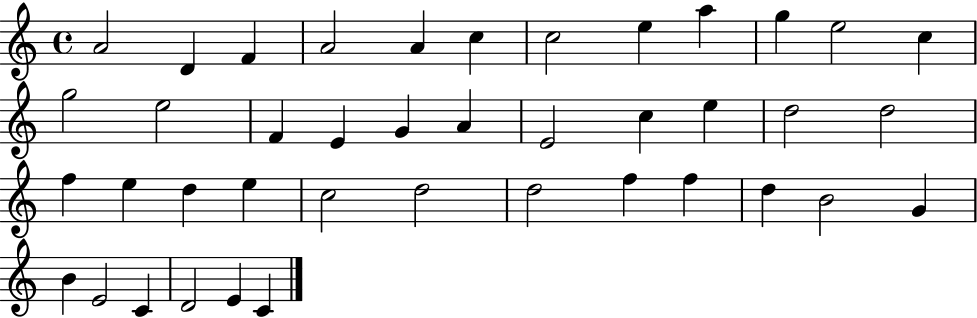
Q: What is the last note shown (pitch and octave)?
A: C4